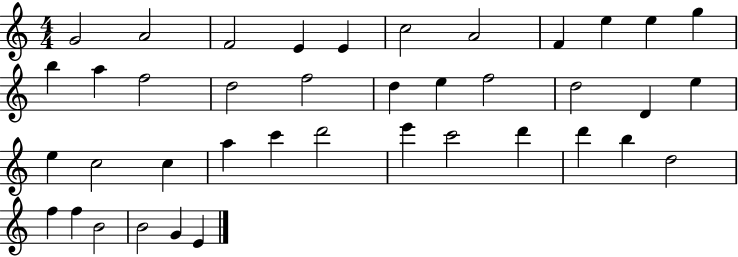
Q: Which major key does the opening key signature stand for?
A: C major